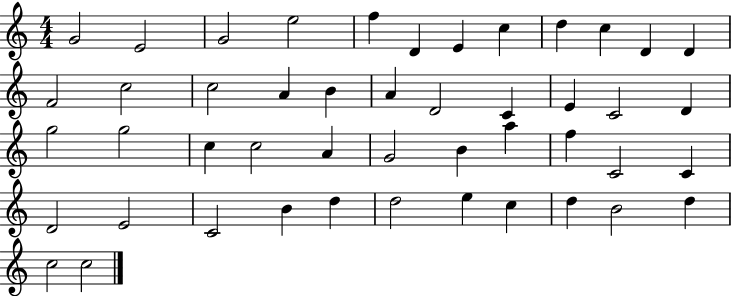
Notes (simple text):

G4/h E4/h G4/h E5/h F5/q D4/q E4/q C5/q D5/q C5/q D4/q D4/q F4/h C5/h C5/h A4/q B4/q A4/q D4/h C4/q E4/q C4/h D4/q G5/h G5/h C5/q C5/h A4/q G4/h B4/q A5/q F5/q C4/h C4/q D4/h E4/h C4/h B4/q D5/q D5/h E5/q C5/q D5/q B4/h D5/q C5/h C5/h